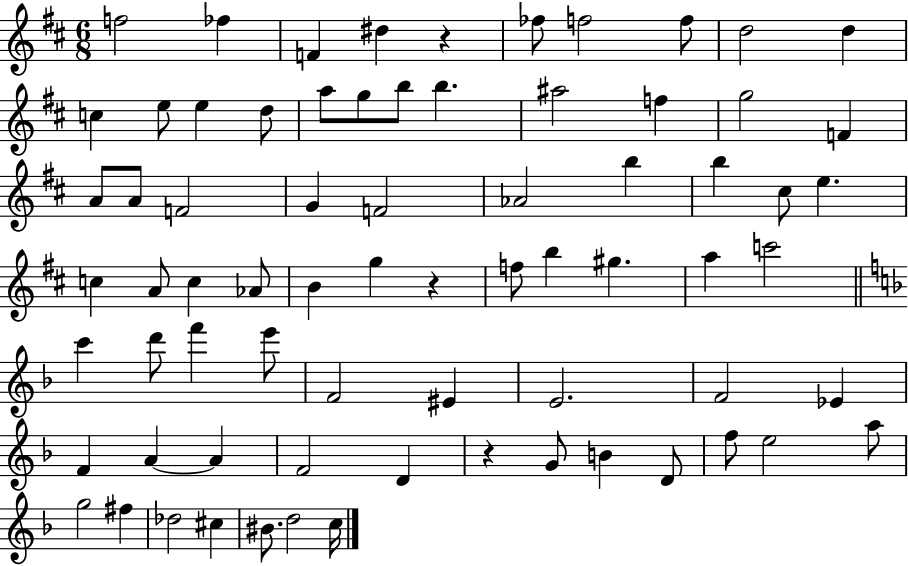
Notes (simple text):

F5/h Fb5/q F4/q D#5/q R/q Fb5/e F5/h F5/e D5/h D5/q C5/q E5/e E5/q D5/e A5/e G5/e B5/e B5/q. A#5/h F5/q G5/h F4/q A4/e A4/e F4/h G4/q F4/h Ab4/h B5/q B5/q C#5/e E5/q. C5/q A4/e C5/q Ab4/e B4/q G5/q R/q F5/e B5/q G#5/q. A5/q C6/h C6/q D6/e F6/q E6/e F4/h E#4/q E4/h. F4/h Eb4/q F4/q A4/q A4/q F4/h D4/q R/q G4/e B4/q D4/e F5/e E5/h A5/e G5/h F#5/q Db5/h C#5/q B#4/e. D5/h C5/s